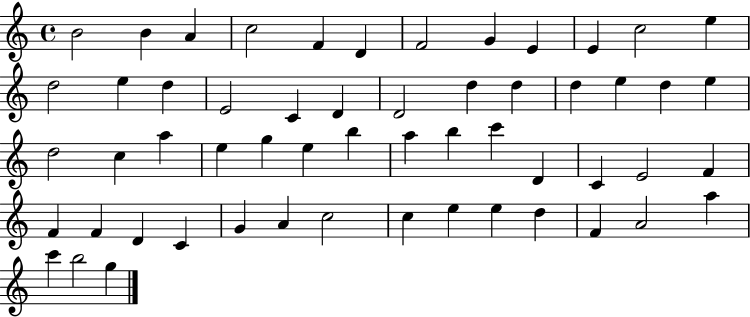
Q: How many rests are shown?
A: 0